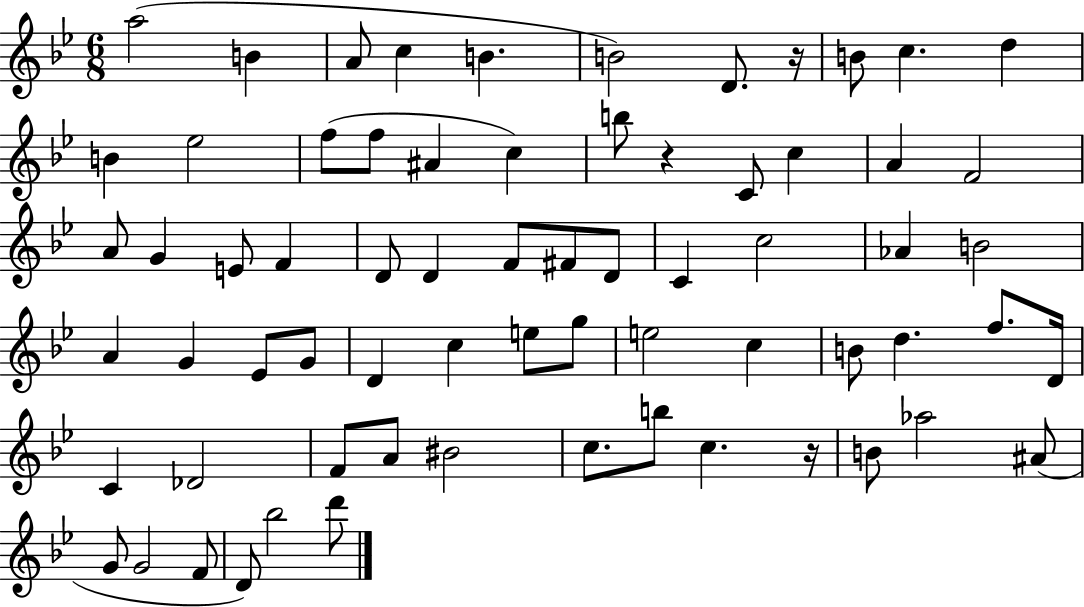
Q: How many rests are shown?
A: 3